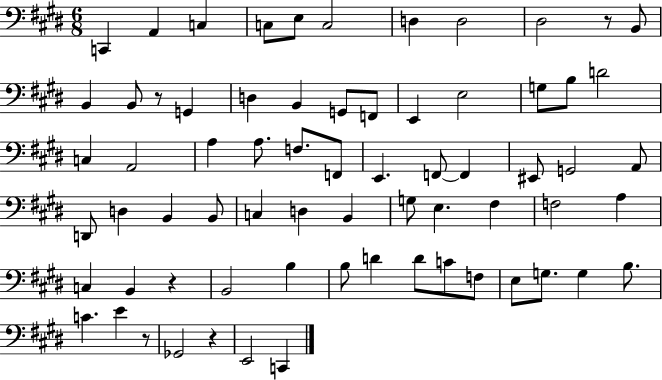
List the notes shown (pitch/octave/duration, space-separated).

C2/q A2/q C3/q C3/e E3/e C3/h D3/q D3/h D#3/h R/e B2/e B2/q B2/e R/e G2/q D3/q B2/q G2/e F2/e E2/q E3/h G3/e B3/e D4/h C3/q A2/h A3/q A3/e. F3/e. F2/e E2/q. F2/e F2/q E#2/e G2/h A2/e D2/e D3/q B2/q B2/e C3/q D3/q B2/q G3/e E3/q. F#3/q F3/h A3/q C3/q B2/q R/q B2/h B3/q B3/e D4/q D4/e C4/e F3/e E3/e G3/e. G3/q B3/e. C4/q. E4/q R/e Gb2/h R/q E2/h C2/q